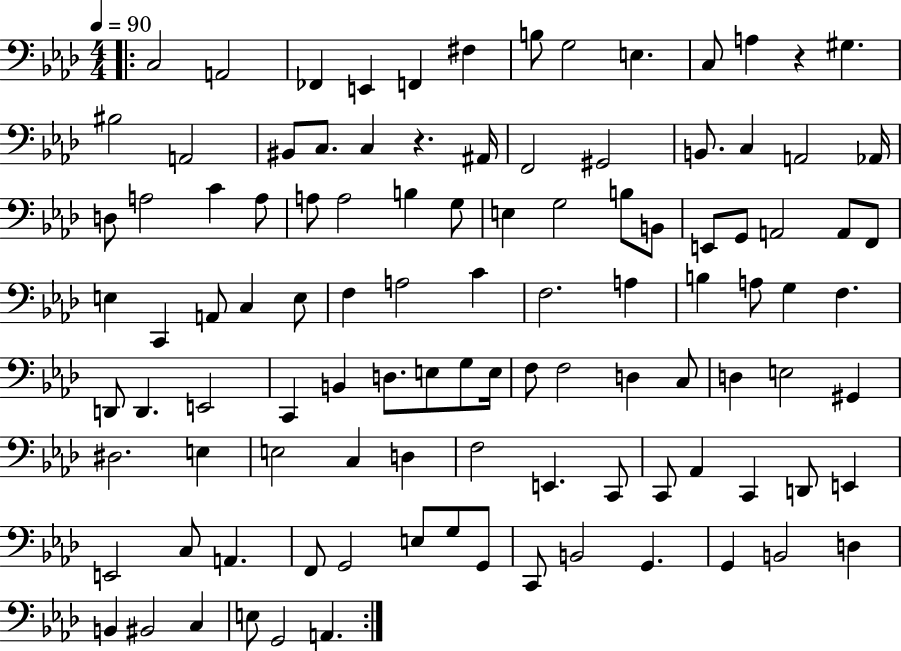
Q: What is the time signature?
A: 4/4